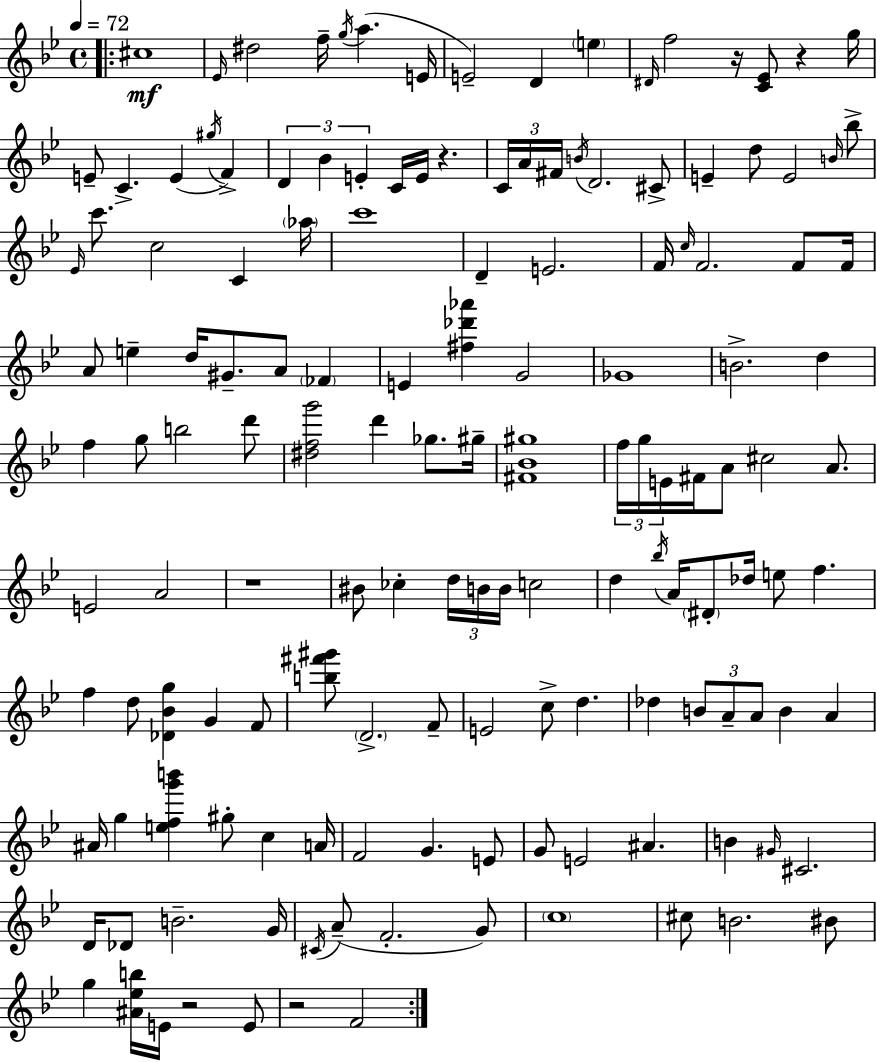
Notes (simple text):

C#5/w {Eb4/s} D#5/h F5/s {G5/s} A5/q. E4/s E4/h D4/q E5/q {D#4/s} F5/h R/s [C4,Eb4]/e R/q G5/s E4/e C4/q. E4/q {G#5/s} F4/q 3(D4/q Bb4/q E4/q) C4/s E4/s R/q. 3(C4/s A4/s F#4/s) {B4/s} D4/h. C#4/e E4/q D5/e E4/h {B4/s} Bb5/e {Eb4/s} C6/e. C5/h C4/q Ab5/s C6/w D4/q E4/h. F4/s {C5/s} F4/h. F4/e F4/s A4/e E5/q D5/s G#4/e. A4/e Fb4/q E4/q [F#5,Db6,Ab6]/q G4/h Gb4/w B4/h. D5/q F5/q G5/e B5/h D6/e [D#5,F5,G6]/h D6/q Gb5/e. G#5/s [F#4,Bb4,G#5]/w 3(F5/s G5/s E4/s) F#4/s A4/e C#5/h A4/e. E4/h A4/h R/w B#4/e Cb5/q 3(D5/s B4/s B4/s) C5/h D5/q {Bb5/s} A4/s D#4/e Db5/s E5/e F5/q. F5/q D5/e [Db4,Bb4,G5]/q G4/q F4/e [B5,F#6,G#6]/e D4/h. F4/e E4/h C5/e D5/q. Db5/q 3(B4/e A4/e A4/e) B4/q A4/q A#4/s G5/q [E5,F5,G6,B6]/q G#5/e C5/q A4/s F4/h G4/q. E4/e G4/e E4/h A#4/q. B4/q {G#4/s} C#4/h. D4/s Db4/e B4/h. G4/s {C#4/s} A4/e F4/h. G4/e C5/w C#5/e B4/h. B#4/e G5/q [A#4,Eb5,B5]/s E4/s R/h E4/e R/h F4/h